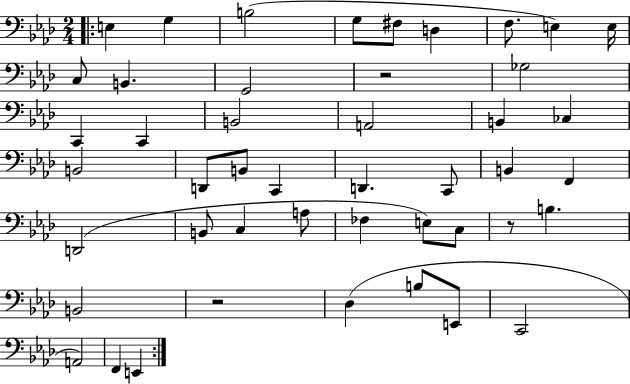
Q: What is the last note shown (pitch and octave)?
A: E2